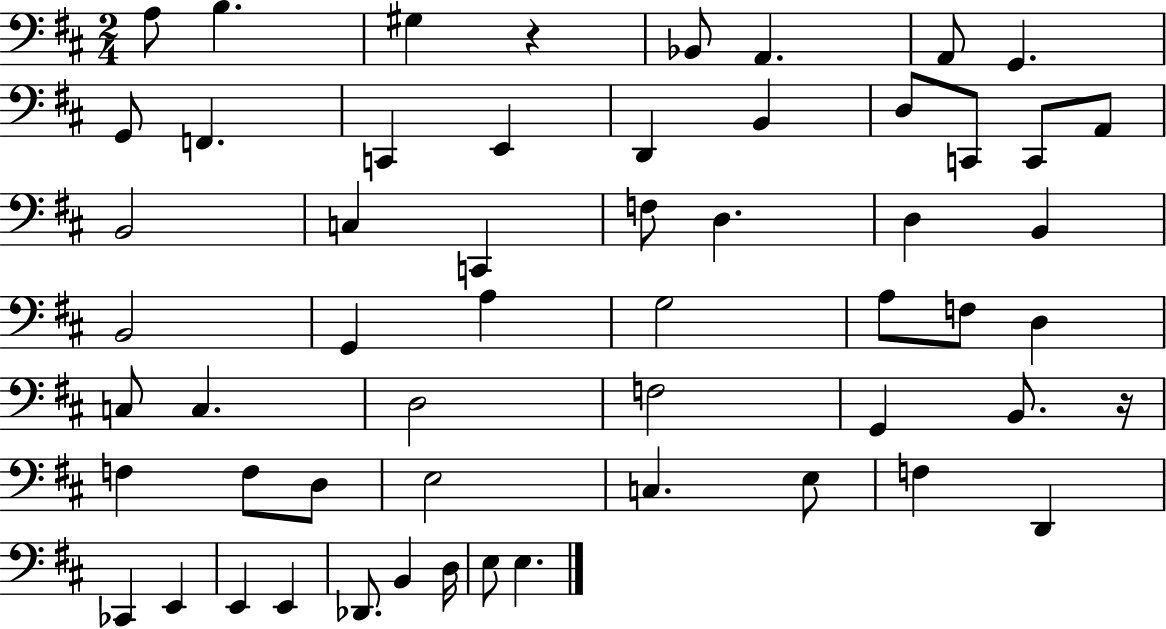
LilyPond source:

{
  \clef bass
  \numericTimeSignature
  \time 2/4
  \key d \major
  a8 b4. | gis4 r4 | bes,8 a,4. | a,8 g,4. | \break g,8 f,4. | c,4 e,4 | d,4 b,4 | d8 c,8 c,8 a,8 | \break b,2 | c4 c,4 | f8 d4. | d4 b,4 | \break b,2 | g,4 a4 | g2 | a8 f8 d4 | \break c8 c4. | d2 | f2 | g,4 b,8. r16 | \break f4 f8 d8 | e2 | c4. e8 | f4 d,4 | \break ces,4 e,4 | e,4 e,4 | des,8. b,4 d16 | e8 e4. | \break \bar "|."
}